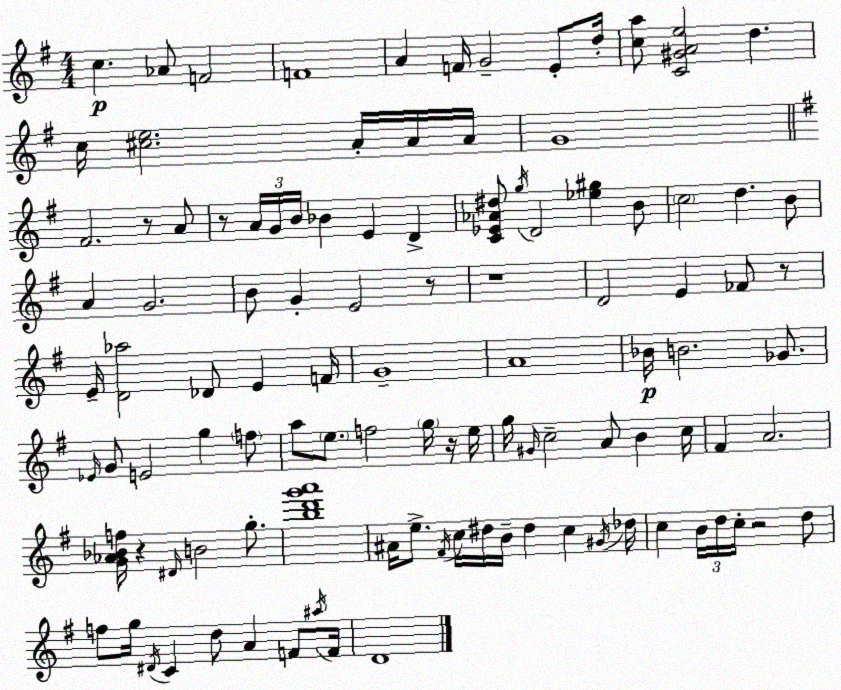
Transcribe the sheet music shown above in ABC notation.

X:1
T:
M:4/4
L:1/8
K:G
!p!c3 _A =F4 | =F8 | A2 =F/2 !tenuto!G4 .E .d/2 | [ca] [C^GAe]4 d3 |
c/2 [^ce]6 .A/2 A/2 A/2 | G8 ||
K:Em
F6 z A | z (3A/2 G/2 B/2 _B2 E2 !accent!D2 | [C_E_A^d] {/g/2} =D4 [_e^g]2 B | c4 d3 B |
A2 G6 | B .G2 E4 z | z8 | D4 E2 _F z |
!tenuto!E/2 [D_a]4 _D E2 =F/2 | !tenuto!G8 | A8 | !p!_B/2 =B6 _G3/2 |
{_E/2} G =E4 g2 =f | a e3/2 =f4 g/2 z/2 e/2 | g/2 {^G/2} !tenuto!c4 A B2 c/2 | F2 A6 |
[G_A_B=f]/2 z2 {^D/2} =B4 .g3/2 | [bd'g'a']8 | ^A/2 !accent!e3/2 {/F/2} c/2 ^d/2 !tenuto!B/2 ^d2 c2 {/^G/2} _d/2 | c2 (3B/2 d/2 .c/2 z4 d |
=f g/2 {/^D/2} C2 =d A2 =F {/^a/2} =F/2 | D8 |]